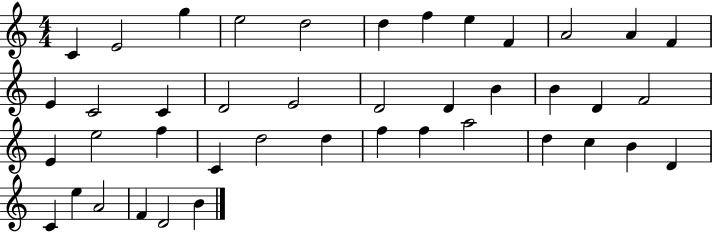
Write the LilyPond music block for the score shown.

{
  \clef treble
  \numericTimeSignature
  \time 4/4
  \key c \major
  c'4 e'2 g''4 | e''2 d''2 | d''4 f''4 e''4 f'4 | a'2 a'4 f'4 | \break e'4 c'2 c'4 | d'2 e'2 | d'2 d'4 b'4 | b'4 d'4 f'2 | \break e'4 e''2 f''4 | c'4 d''2 d''4 | f''4 f''4 a''2 | d''4 c''4 b'4 d'4 | \break c'4 e''4 a'2 | f'4 d'2 b'4 | \bar "|."
}